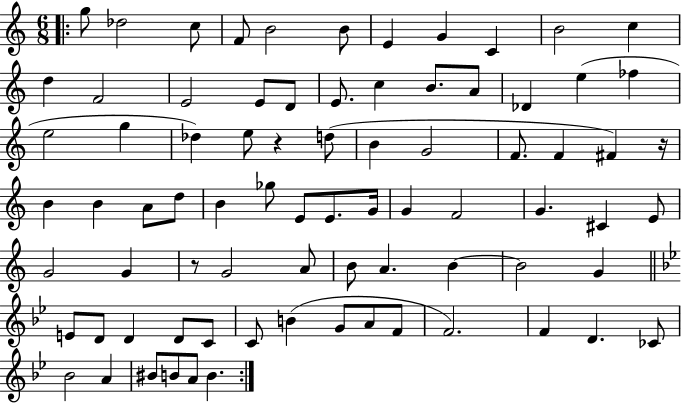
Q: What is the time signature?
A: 6/8